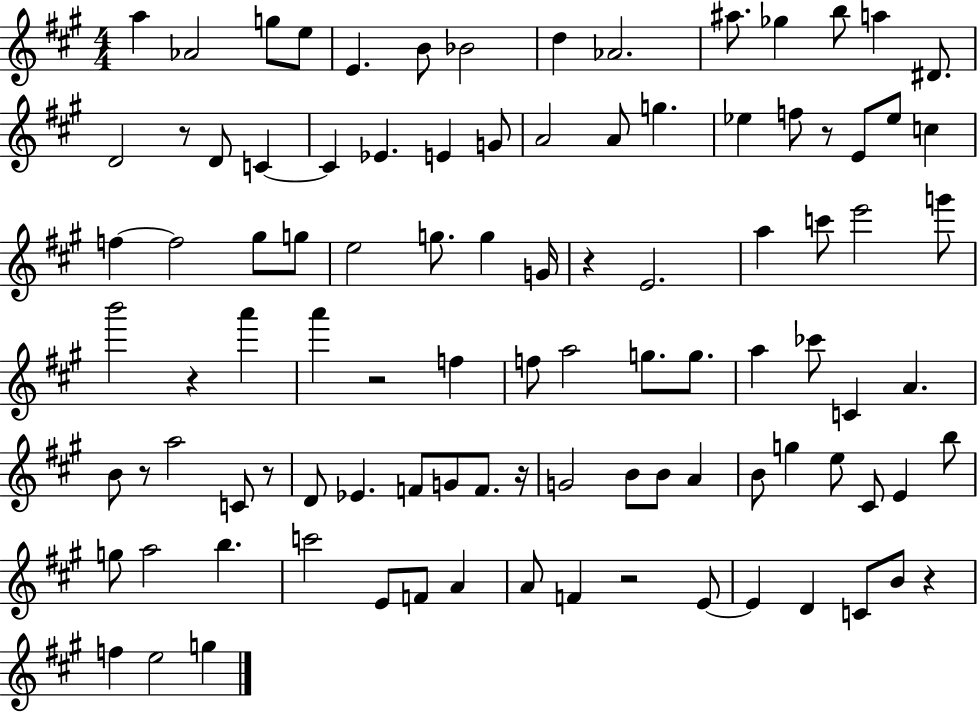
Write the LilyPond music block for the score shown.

{
  \clef treble
  \numericTimeSignature
  \time 4/4
  \key a \major
  a''4 aes'2 g''8 e''8 | e'4. b'8 bes'2 | d''4 aes'2. | ais''8. ges''4 b''8 a''4 dis'8. | \break d'2 r8 d'8 c'4~ | c'4 ees'4. e'4 g'8 | a'2 a'8 g''4. | ees''4 f''8 r8 e'8 ees''8 c''4 | \break f''4~ f''2 gis''8 g''8 | e''2 g''8. g''4 g'16 | r4 e'2. | a''4 c'''8 e'''2 g'''8 | \break b'''2 r4 a'''4 | a'''4 r2 f''4 | f''8 a''2 g''8. g''8. | a''4 ces'''8 c'4 a'4. | \break b'8 r8 a''2 c'8 r8 | d'8 ees'4. f'8 g'8 f'8. r16 | g'2 b'8 b'8 a'4 | b'8 g''4 e''8 cis'8 e'4 b''8 | \break g''8 a''2 b''4. | c'''2 e'8 f'8 a'4 | a'8 f'4 r2 e'8~ | e'4 d'4 c'8 b'8 r4 | \break f''4 e''2 g''4 | \bar "|."
}